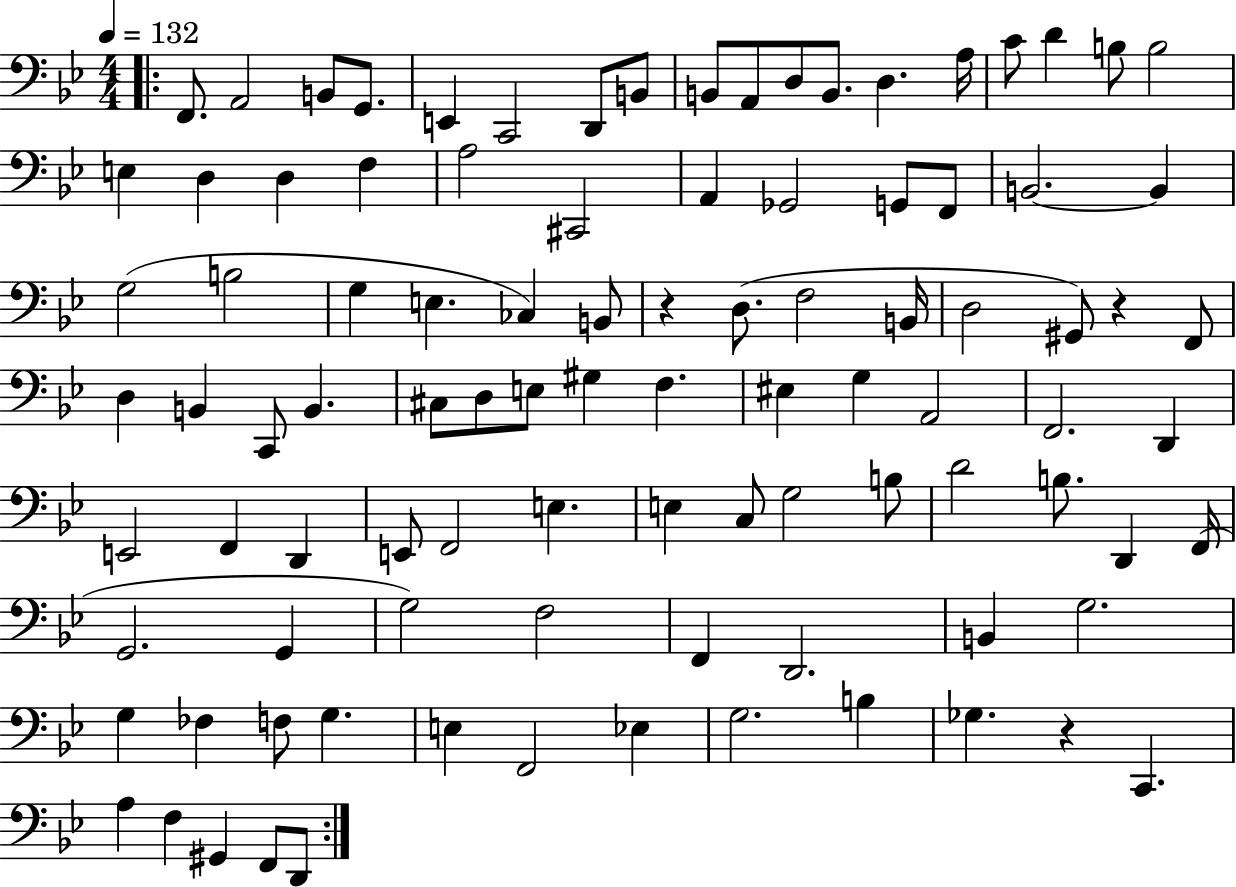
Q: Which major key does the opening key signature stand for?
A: Bb major